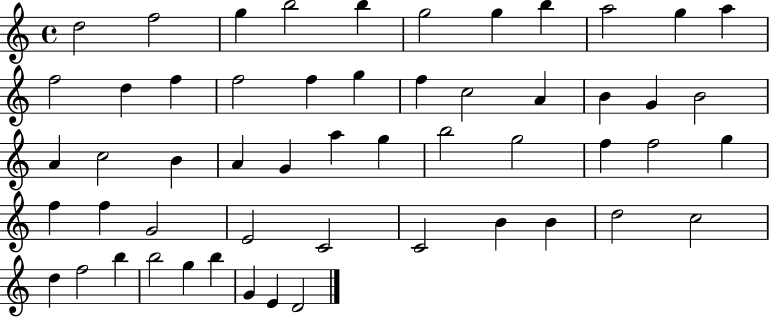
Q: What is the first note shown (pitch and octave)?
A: D5